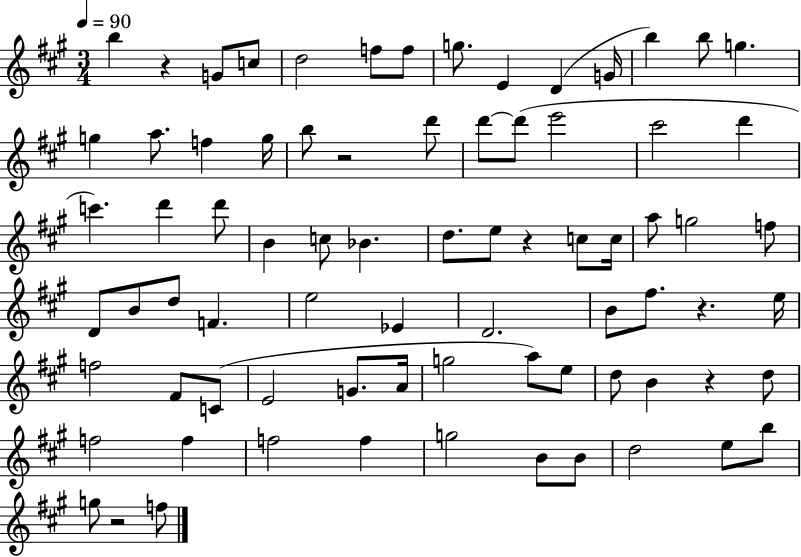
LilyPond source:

{
  \clef treble
  \numericTimeSignature
  \time 3/4
  \key a \major
  \tempo 4 = 90
  b''4 r4 g'8 c''8 | d''2 f''8 f''8 | g''8. e'4 d'4( g'16 | b''4) b''8 g''4. | \break g''4 a''8. f''4 g''16 | b''8 r2 d'''8 | d'''8~ d'''8( e'''2 | cis'''2 d'''4 | \break c'''4.) d'''4 d'''8 | b'4 c''8 bes'4. | d''8. e''8 r4 c''8 c''16 | a''8 g''2 f''8 | \break d'8 b'8 d''8 f'4. | e''2 ees'4 | d'2. | b'8 fis''8. r4. e''16 | \break f''2 fis'8 c'8( | e'2 g'8. a'16 | g''2 a''8) e''8 | d''8 b'4 r4 d''8 | \break f''2 f''4 | f''2 f''4 | g''2 b'8 b'8 | d''2 e''8 b''8 | \break g''8 r2 f''8 | \bar "|."
}